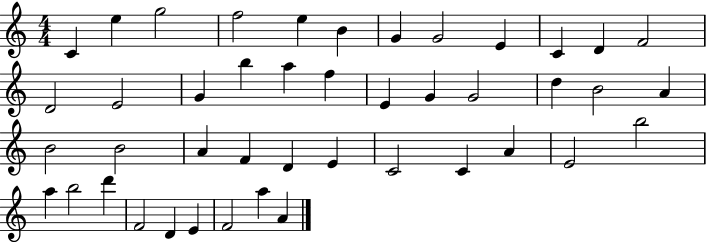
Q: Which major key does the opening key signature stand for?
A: C major